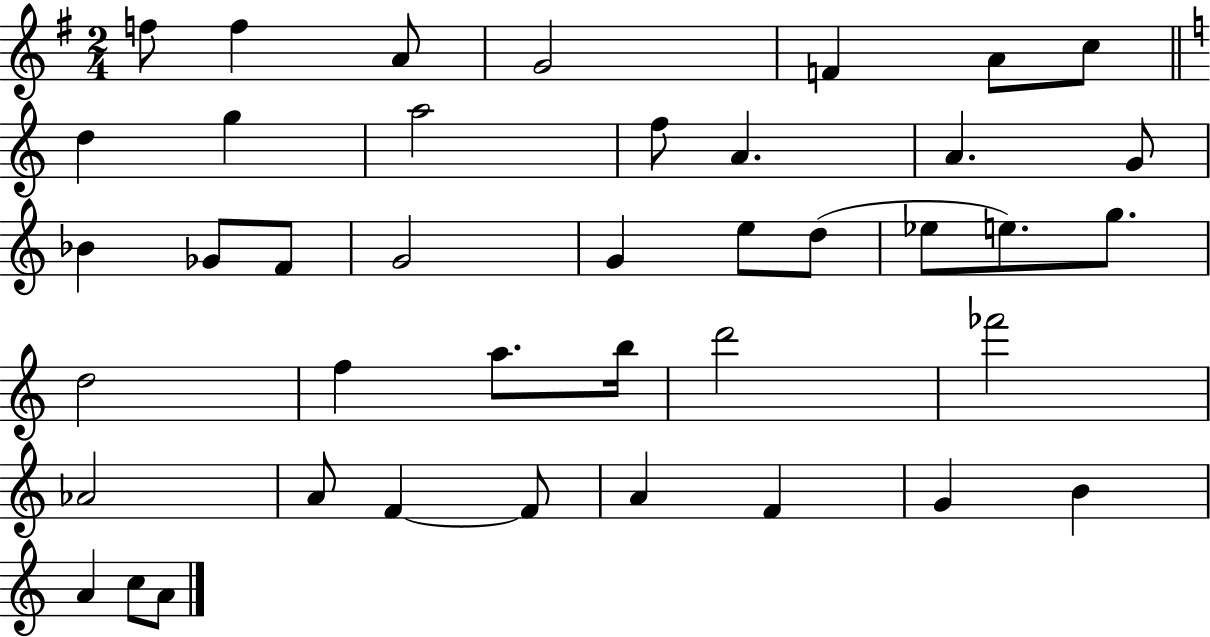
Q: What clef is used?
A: treble